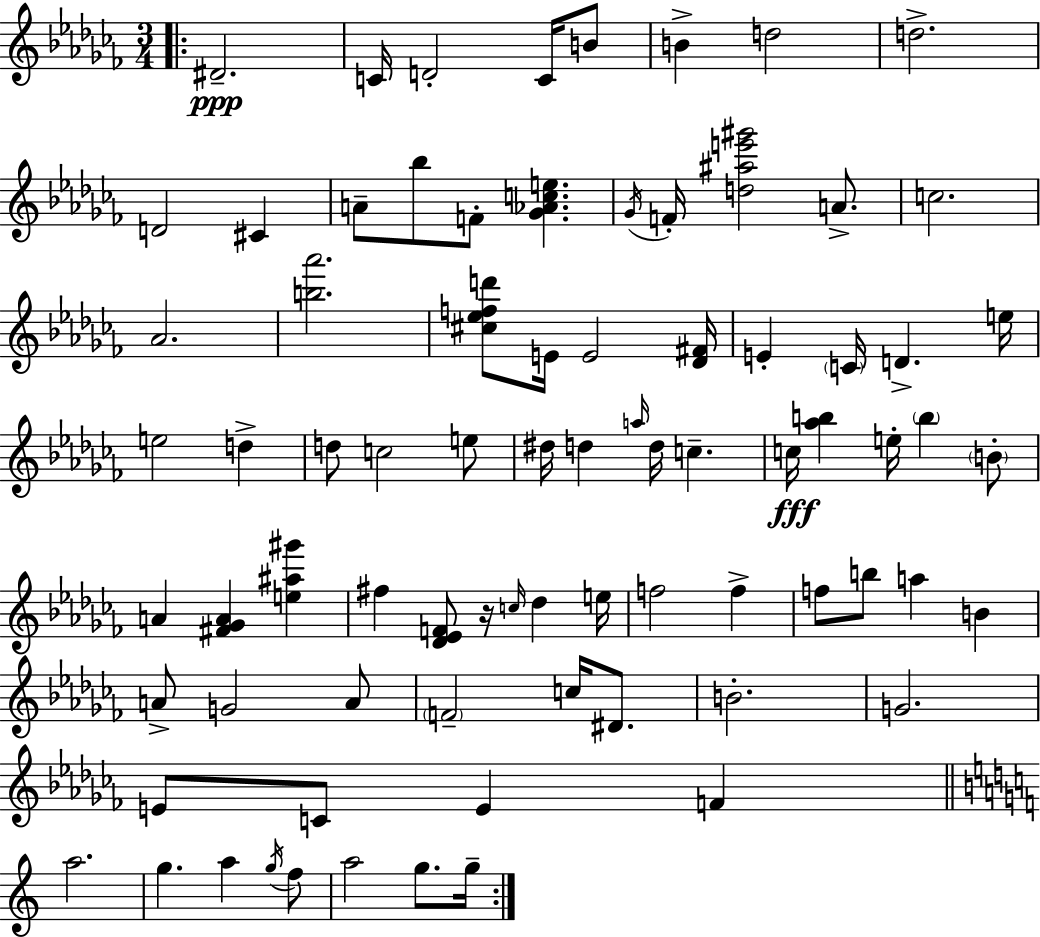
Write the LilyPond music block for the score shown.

{
  \clef treble
  \numericTimeSignature
  \time 3/4
  \key aes \minor
  \repeat volta 2 { \bar ".|:" dis'2.--\ppp | c'16 d'2-. c'16 b'8 | b'4-> d''2 | d''2.-> | \break d'2 cis'4 | a'8-- bes''8 f'8-. <ges' aes' c'' e''>4. | \acciaccatura { ges'16 } f'16-. <d'' ais'' e''' gis'''>2 a'8.-> | c''2. | \break aes'2. | <b'' aes'''>2. | <cis'' ees'' f'' d'''>8 e'16 e'2 <des' fis'>16 | e'4-. \parenthesize c'16 d'4.-> e''16 | \break e''2 d''4-> | d''8 c''2 e''8 | dis''16 d''4 \grace { a''16 } d''16 c''4.-- | c''16\fff <aes'' b''>4 e''16-. \parenthesize b''4 \parenthesize b'8-. | \break a'4 <fis' ges' a'>4 <e'' ais'' gis'''>4 | fis''4 <des' ees' f'>8 r16 \grace { c''16 } des''4 e''16 | f''2 f''4-> | f''8 b''8 a''4 b'4 | \break a'8-> g'2 a'8 | \parenthesize f'2-- c''16 dis'8. | b'2.-. | g'2. | \break e'8 c'8 e'4 f'4 | \bar "||" \break \key c \major a''2. | g''4. a''4 \acciaccatura { g''16 } f''8 | a''2 g''8. g''16-- | }
}